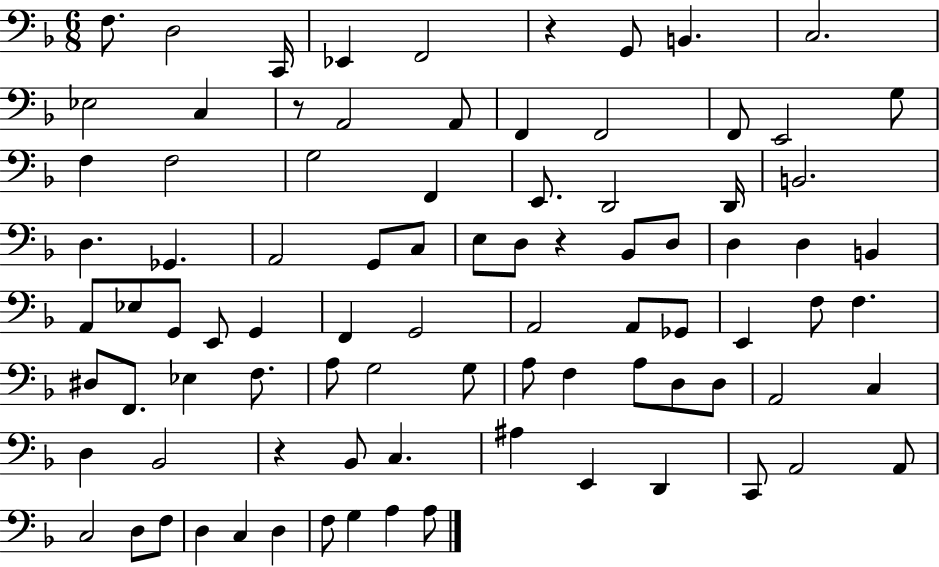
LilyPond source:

{
  \clef bass
  \numericTimeSignature
  \time 6/8
  \key f \major
  f8. d2 c,16 | ees,4 f,2 | r4 g,8 b,4. | c2. | \break ees2 c4 | r8 a,2 a,8 | f,4 f,2 | f,8 e,2 g8 | \break f4 f2 | g2 f,4 | e,8. d,2 d,16 | b,2. | \break d4. ges,4. | a,2 g,8 c8 | e8 d8 r4 bes,8 d8 | d4 d4 b,4 | \break a,8 ees8 g,8 e,8 g,4 | f,4 g,2 | a,2 a,8 ges,8 | e,4 f8 f4. | \break dis8 f,8. ees4 f8. | a8 g2 g8 | a8 f4 a8 d8 d8 | a,2 c4 | \break d4 bes,2 | r4 bes,8 c4. | ais4 e,4 d,4 | c,8 a,2 a,8 | \break c2 d8 f8 | d4 c4 d4 | f8 g4 a4 a8 | \bar "|."
}